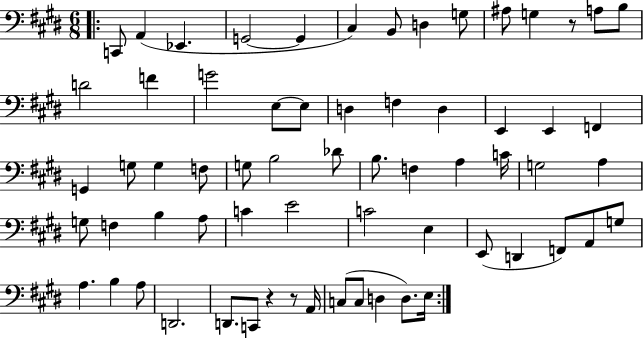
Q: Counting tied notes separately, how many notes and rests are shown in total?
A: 65